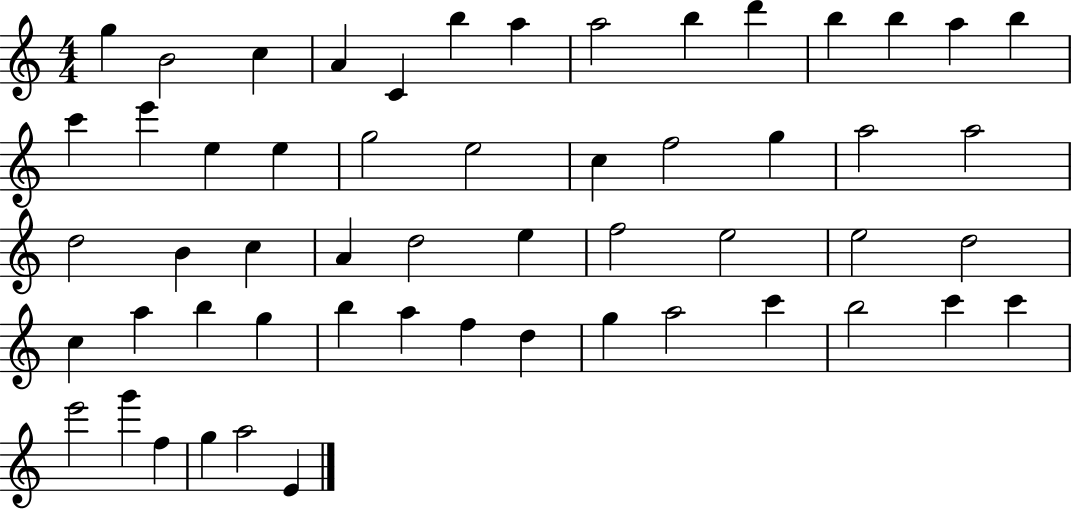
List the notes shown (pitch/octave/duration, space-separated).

G5/q B4/h C5/q A4/q C4/q B5/q A5/q A5/h B5/q D6/q B5/q B5/q A5/q B5/q C6/q E6/q E5/q E5/q G5/h E5/h C5/q F5/h G5/q A5/h A5/h D5/h B4/q C5/q A4/q D5/h E5/q F5/h E5/h E5/h D5/h C5/q A5/q B5/q G5/q B5/q A5/q F5/q D5/q G5/q A5/h C6/q B5/h C6/q C6/q E6/h G6/q F5/q G5/q A5/h E4/q